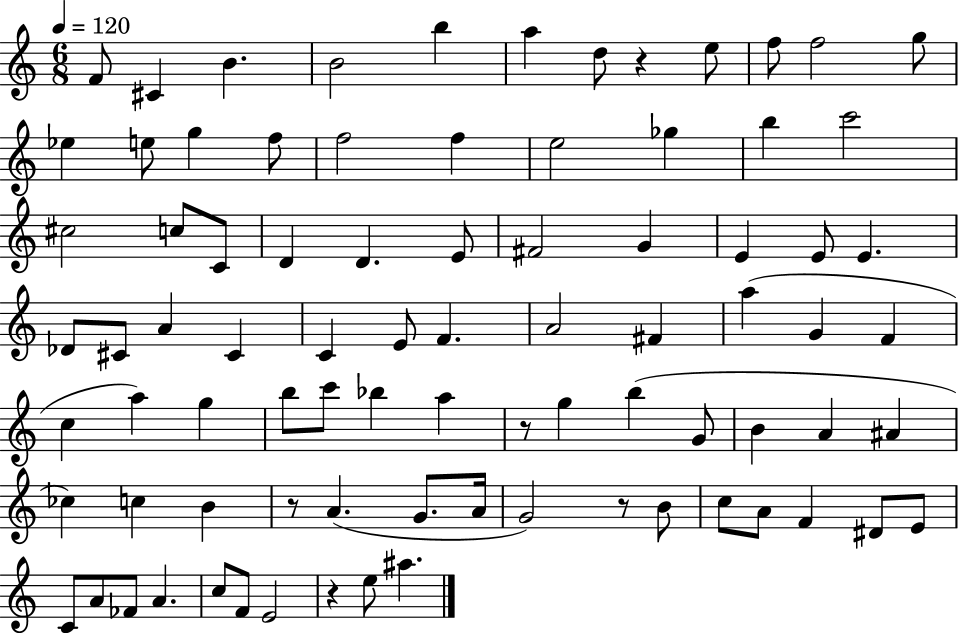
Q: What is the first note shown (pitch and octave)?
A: F4